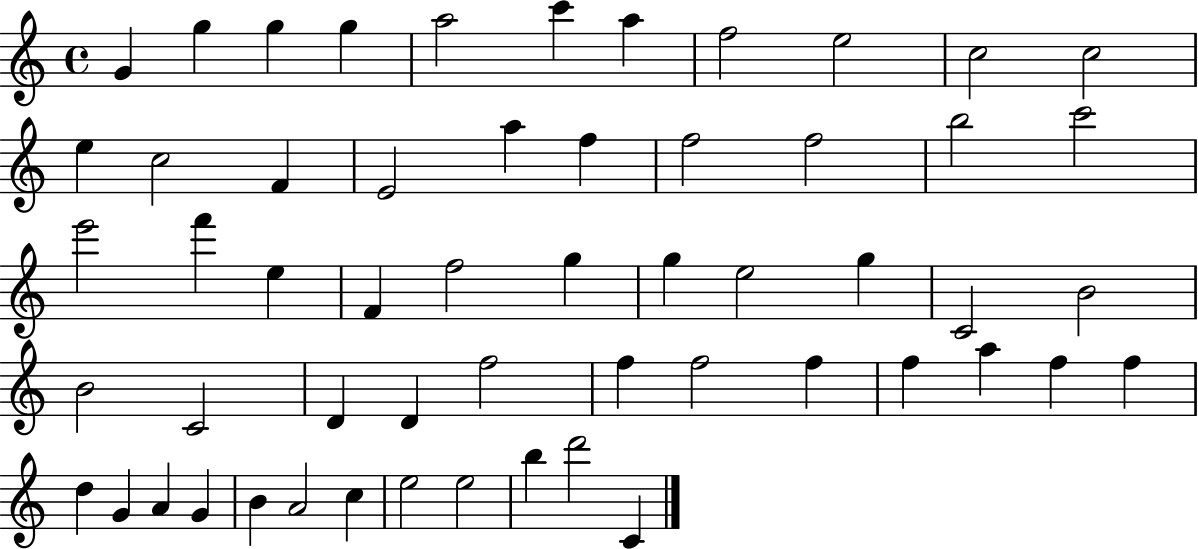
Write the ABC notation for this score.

X:1
T:
M:C
L:1/8
K:C
G2 g2 g2 g2 | a4 c'2 a2 | f4 e4 | c4 c4 |
e2 c4 F2 | E4 a2 f2 | f4 f4 | b4 c'4 |
e'4 f'2 e2 | F2 f4 g2 | g2 e4 g2 | C4 B4 |
B4 C4 | D2 D2 f4 | f2 f4 f2 | f2 a2 f2 f2 |
d2 G2 A2 G2 | B2 A4 c2 | e4 e4 | b2 d'4 C2 |]